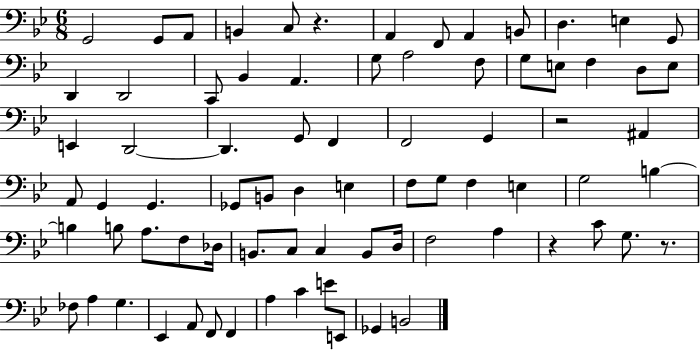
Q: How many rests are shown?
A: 4